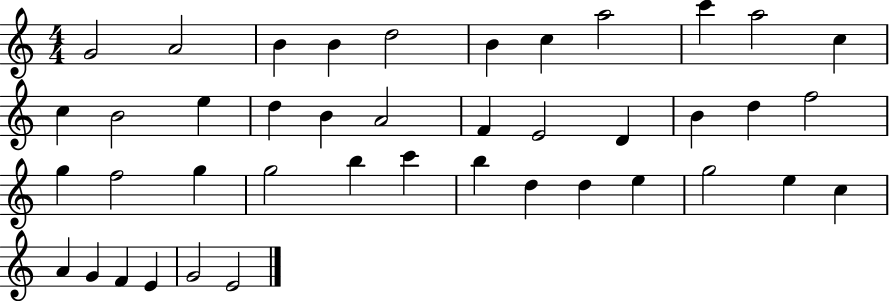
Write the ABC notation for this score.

X:1
T:
M:4/4
L:1/8
K:C
G4 A4 | B2 B2 d4 | B2 c2 a4 | c'2 a4 c2 |
c2 B4 e2 | d2 B2 A4 | F2 E4 D2 | B2 d2 f4 |
g2 f4 g2 | g4 b2 c'2 | b2 d2 d2 e2 | g4 e2 c2 |
A2 G2 F2 E2 | G4 E4 |]